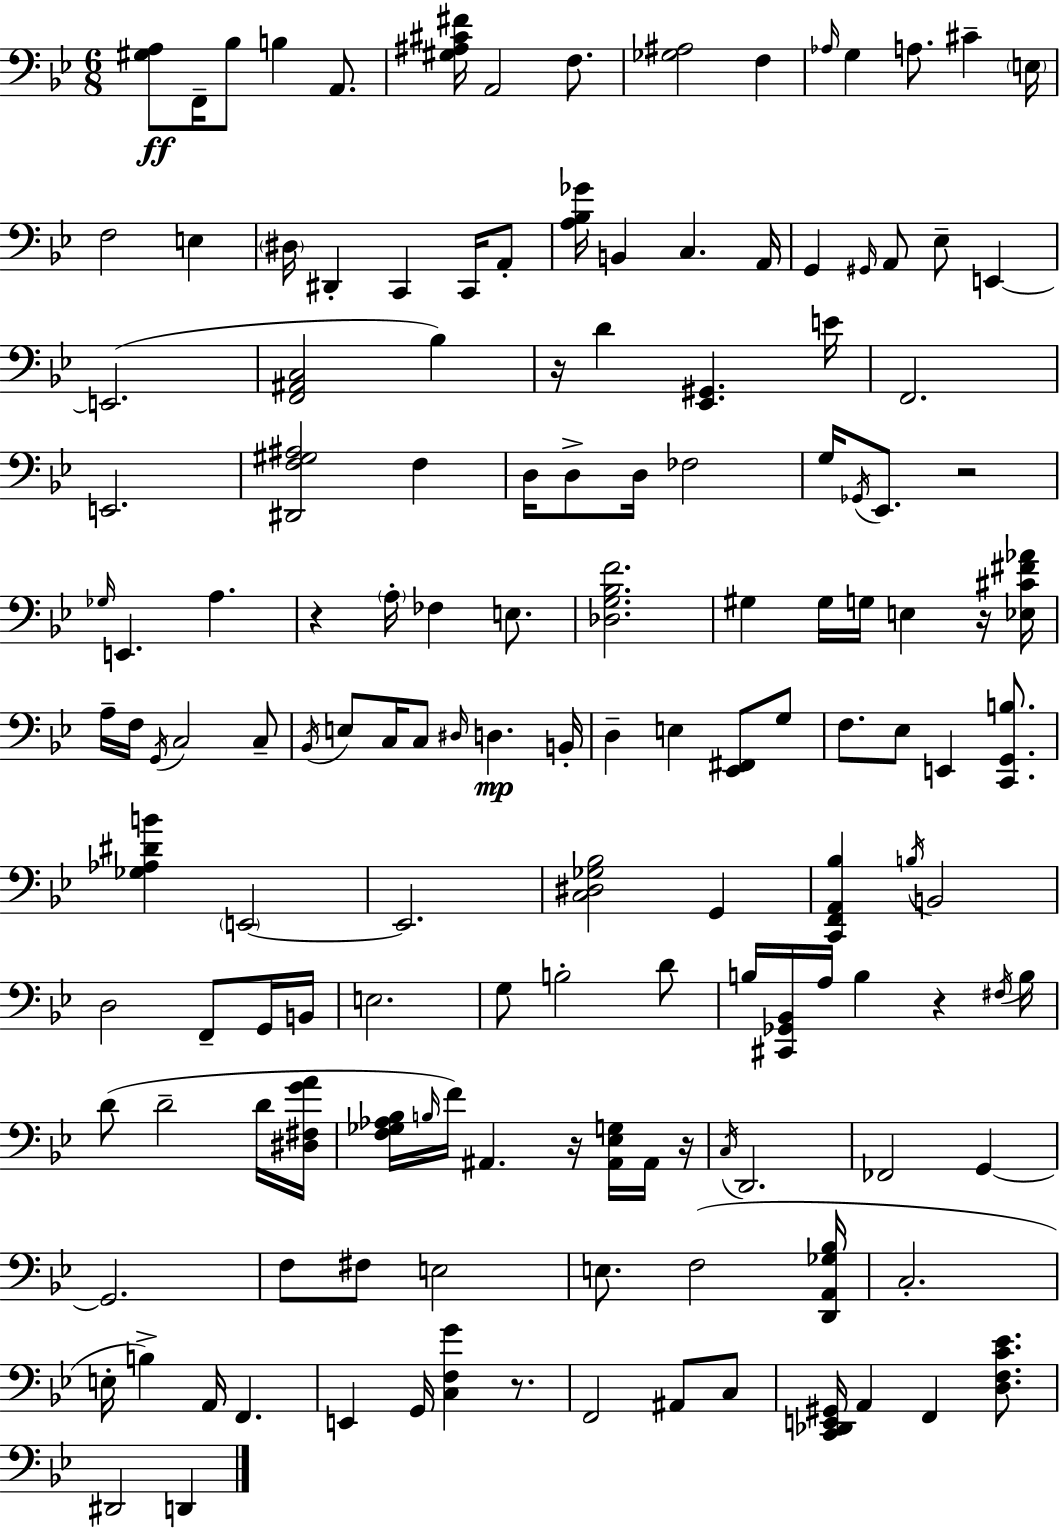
{
  \clef bass
  \numericTimeSignature
  \time 6/8
  \key bes \major
  <gis a>8\ff f,16-- bes8 b4 a,8. | <gis ais cis' fis'>16 a,2 f8. | <ges ais>2 f4 | \grace { aes16 } g4 a8. cis'4-- \parenthesize e16 | \break f2 e4 | \parenthesize dis16 dis,4-. c,4 c,16 a,8-. | <a bes ges'>16 b,4 c4. a,16 | g,4 \grace { gis,16 } a,8 ees8-- e,4~ | \break e,2.( | <f, ais, c>2 bes4) | r16 d'4 <ees, gis,>4. e'16 | f,2. | \break e,2. | <dis, f gis ais>2 f4 | d16 d8-> d16 fes2 | g16 \acciaccatura { ges,16 } ees,8. r2 | \break \grace { ges16 } e,4. a4. | r4 \parenthesize a16-. fes4 e8. | <des g bes f'>2. | gis4 gis16 g16 e4 r16 <ees cis' fis' aes'>16 | \break a16-- f16 \acciaccatura { g,16 } c2 c8-- | \acciaccatura { bes,16 } e8 c16 c8 \grace { dis16 } d4.\mp b,16-. | d4-- e4 <ees, fis,>8 g8 | f8. ees8 e,4 <c, g, b>8. | \break <ges aes dis' b'>4 \parenthesize e,2~ | e,2. | <c dis ges bes>2 g,4 | <c, f, a, bes>4 \acciaccatura { b16 } b,2 | \break d2 f,8-- g,16 b,16 | e2. | g8 b2-. d'8 | b16 <cis, ges, bes,>16 a16 b4 r4 \acciaccatura { fis16 } b16 | \break d'8( d'2-- d'16 <dis fis g' a'>16 | <f ges aes bes>16 \grace { b16 }) f'16 ais,4. r16 <ais, ees g>16 ais,16 r16 | \acciaccatura { c16 } d,2. | fes,2 g,4~ | \break g,2. | f8 fis8 e2 | e8. f2( <d, a, ges bes>16 | c2.-. | \break e16-. b4->) a,16 f,4. | e,4 g,16 <c f g'>4 r8. | f,2 ais,8 c8 | <c, des, e, gis,>16 a,4 f,4 <d f c' ees'>8. | \break dis,2 d,4 | \bar "|."
}